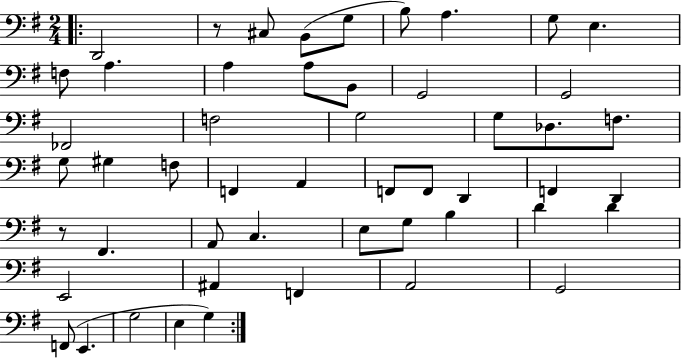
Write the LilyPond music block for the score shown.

{
  \clef bass
  \numericTimeSignature
  \time 2/4
  \key g \major
  \repeat volta 2 { \bar ".|:" d,2 | r8 cis8 b,8( g8 | b8) a4. | g8 e4. | \break f8 a4. | a4 a8 b,8 | g,2 | g,2 | \break fes,2 | f2 | g2 | g8 des8. f8. | \break g8 gis4 f8 | f,4 a,4 | f,8 f,8 d,4 | f,4 d,4 | \break r8 fis,4. | a,8 c4. | e8 g8 b4 | d'4 d'4 | \break e,2 | ais,4 f,4 | a,2 | g,2 | \break f,8( e,4. | g2 | e4 g4) | }
}